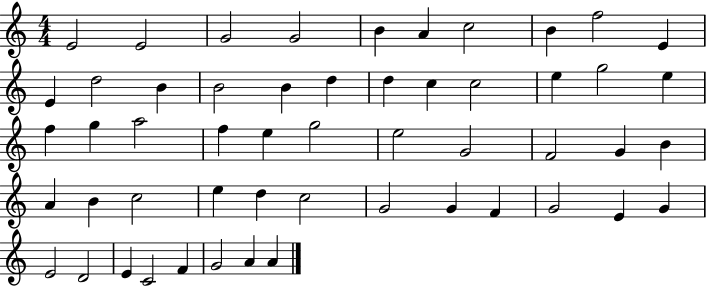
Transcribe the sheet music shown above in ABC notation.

X:1
T:
M:4/4
L:1/8
K:C
E4 E4 | G4 G4 | B2 A2 c4 | B2 f4 E2 |
E2 d4 B2 | B4 B2 d2 | d2 c2 c4 | e2 g4 e2 |
f2 g2 a4 | f2 e2 g4 | e4 G4 | F4 G2 B2 |
A2 B2 c4 | e2 d2 c4 | G4 G2 F2 | G4 E2 G2 |
E4 D4 | E2 C4 F2 | G4 A2 A2 |]